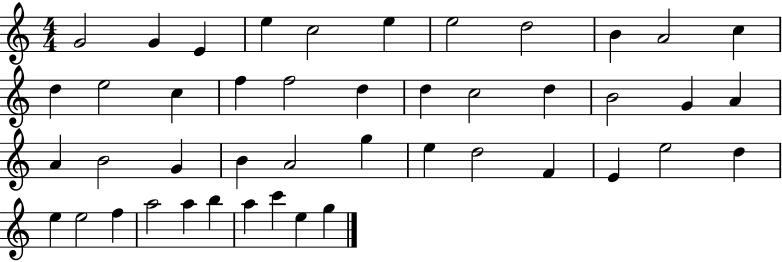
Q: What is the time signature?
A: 4/4